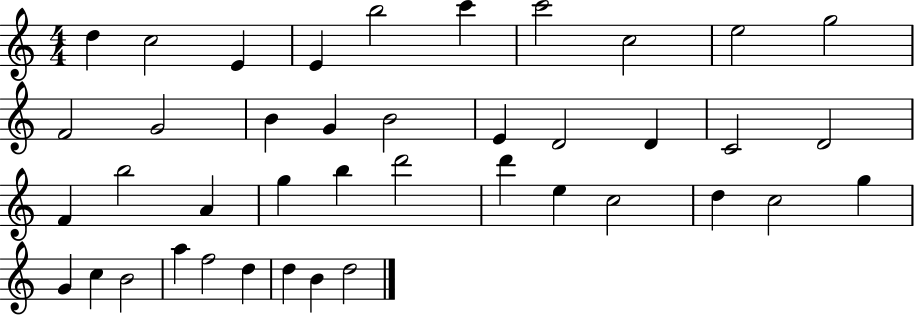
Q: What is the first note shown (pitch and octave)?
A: D5